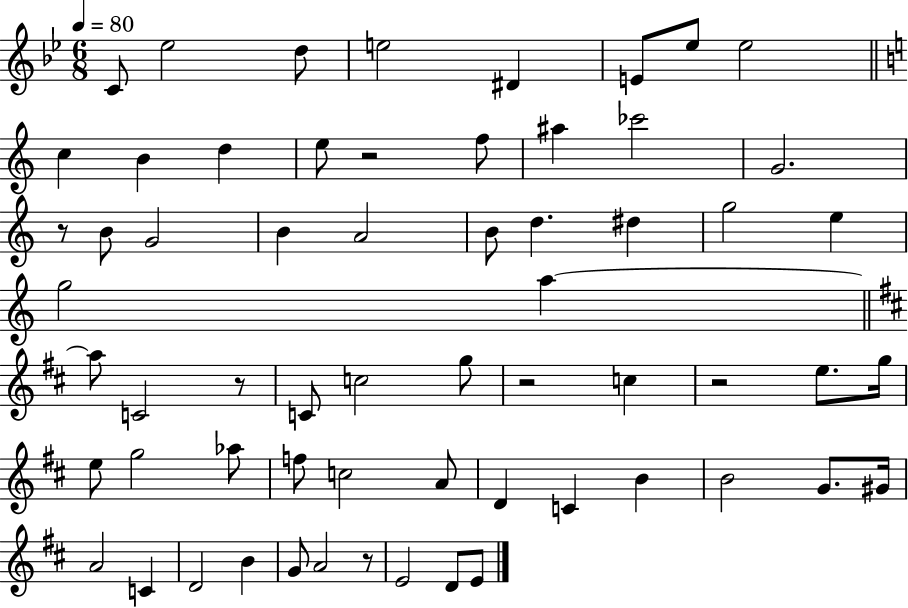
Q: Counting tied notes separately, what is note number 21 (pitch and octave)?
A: B4